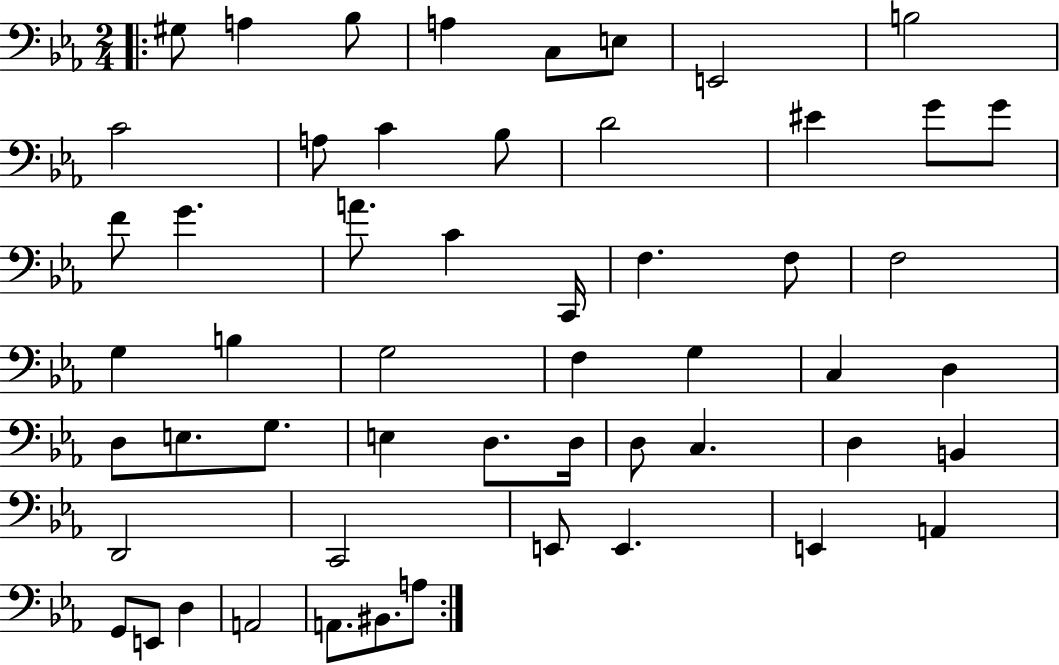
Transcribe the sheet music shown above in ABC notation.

X:1
T:
M:2/4
L:1/8
K:Eb clef=bass
|: ^G, =A,2 B, | =A,2 C, =E, | =E,,4 | =B,4 |
C4 | =A, C2 B, | D4 | ^E2 G G |
F G3 | =A3/2 C2 C,,/2 | F,3 F, | F,4 |
G,2 =B,2 | G,4 | F,2 G,2 | C,2 D,2 |
D, =E,3/2 G,3/2 | =E,2 D,3/2 D,/2 | D, C,3 | D,2 =B,,2 |
D,,4 | C,,4 | =E,, =E,,3 | =E,,2 =A,,2 |
G,, =E,, D,2 | =A,,4 | =A,,3/2 ^B,,3/2 =A, :|